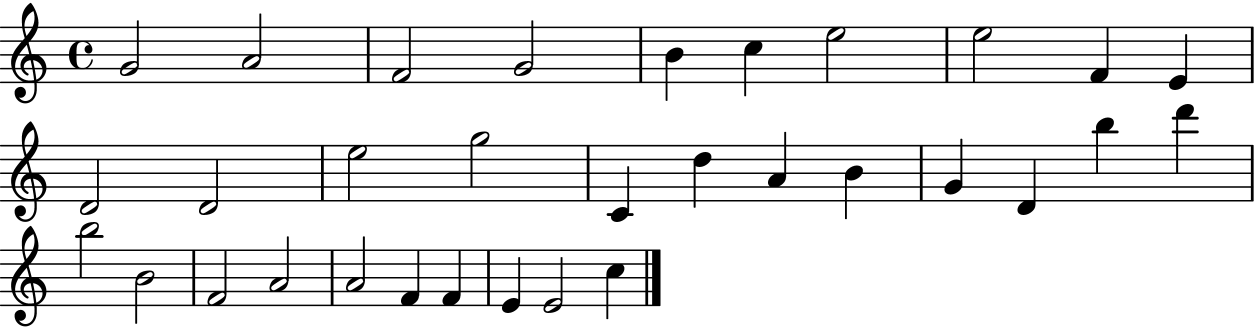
X:1
T:
M:C
L:1/8
K:C
G4 A4 | F4 G4 | B2 c2 e4 | e4 F2 E2 |
D4 D4 | e4 g4 | C2 d2 A2 B2 | G2 D2 b2 d'2 |
b4 B4 | F4 A4 | A4 F2 F2 | E2 E4 c2 |]